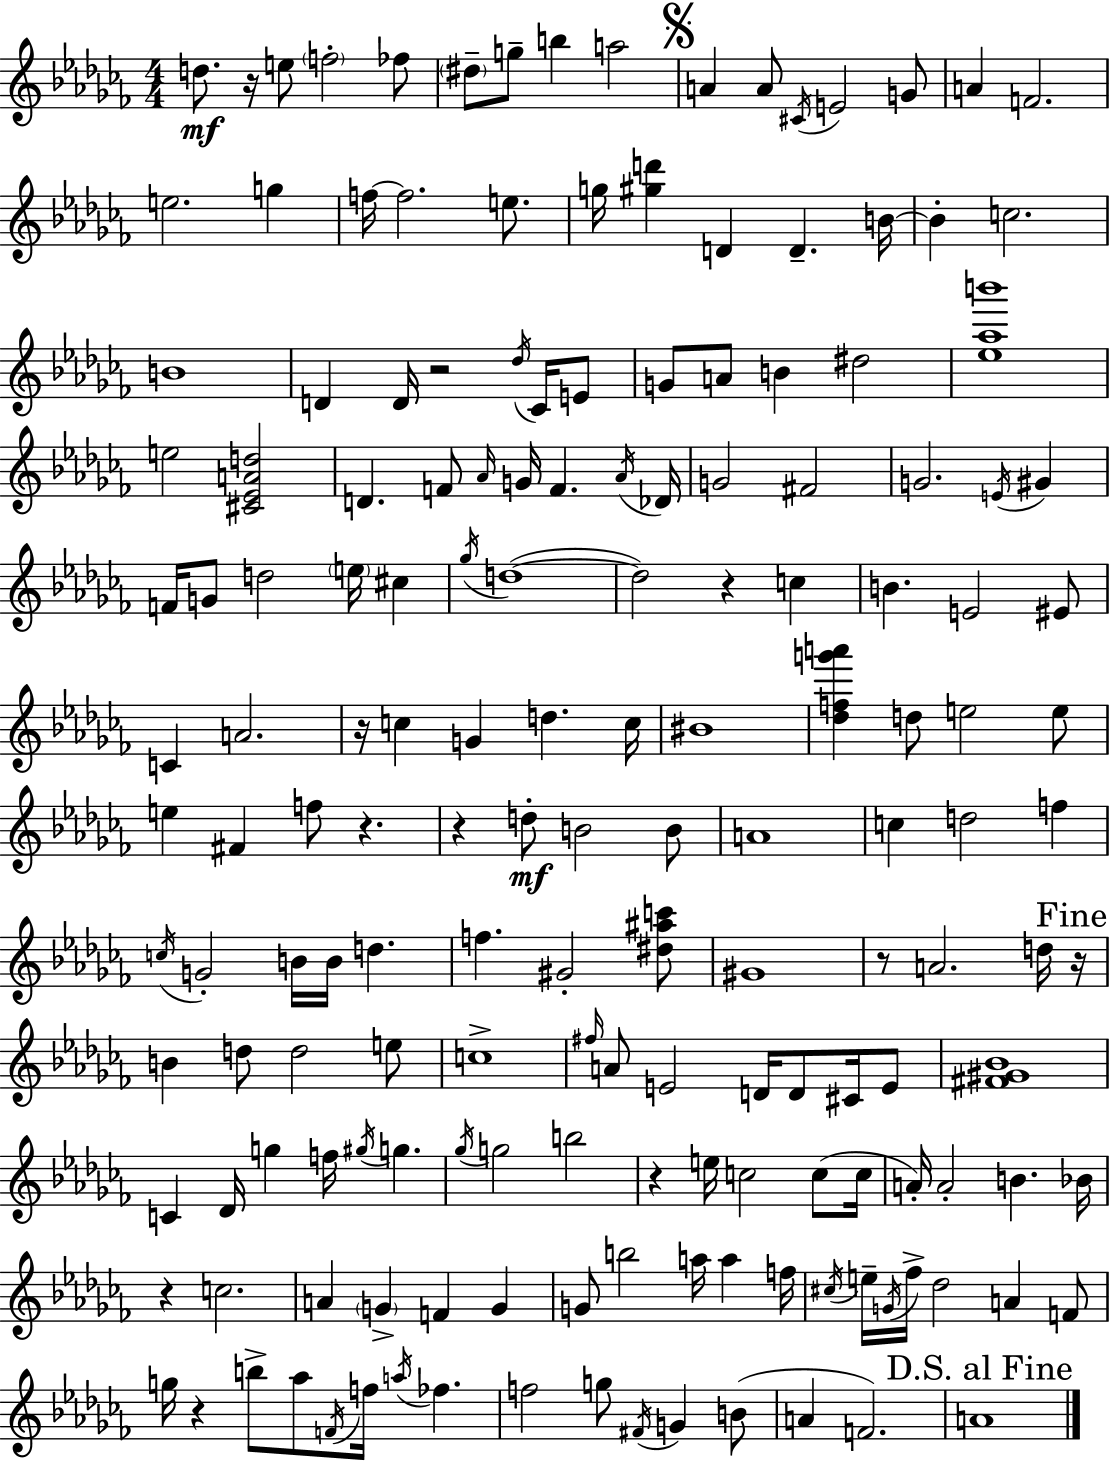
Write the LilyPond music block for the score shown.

{
  \clef treble
  \numericTimeSignature
  \time 4/4
  \key aes \minor
  d''8.\mf r16 e''8 \parenthesize f''2-. fes''8 | \parenthesize dis''8-- g''8-- b''4 a''2 | \mark \markup { \musicglyph "scripts.segno" } a'4 a'8 \acciaccatura { cis'16 } e'2 g'8 | a'4 f'2. | \break e''2. g''4 | f''16~ f''2. e''8. | g''16 <gis'' d'''>4 d'4 d'4.-- b'16~ | b'4-. c''2. | \break b'1 | d'4 d'16 r2 \acciaccatura { des''16 } ces'16 e'8 | g'8 a'8 b'4 dis''2 | <ees'' aes'' b'''>1 | \break e''2 <cis' ees' a' d''>2 | d'4. f'8 \grace { aes'16 } g'16 f'4. \acciaccatura { aes'16 } des'16 | g'2 fis'2 | g'2. \acciaccatura { e'16 } gis'4 | \break f'16 g'8 d''2 \parenthesize e''16 cis''4 | \acciaccatura { ges''16 }( d''1~ | d''2) r4 c''4 | b'4. e'2 eis'8 | \break c'4 a'2. | r16 c''4 g'4 d''4. c''16 | bis'1 | <des'' f'' g''' a'''>4 d''8 e''2 e''8 | \break e''4 fis'4 f''8 r4. | r4 d''8-.\mf b'2 b'8 | a'1 | c''4 d''2 f''4 | \break \acciaccatura { c''16 } g'2-. b'16 b'16 d''4. | f''4. gis'2-. <dis'' ais'' c'''>8 | gis'1 | r8 a'2. d''16 r16 | \break \once \override Score.RehearsalMark.break-visibility = #begin-of-line-invisible \once \override Score.RehearsalMark.self-alignment-X = #RIGHT \mark "Fine" b'4 d''8 d''2 e''8 | c''1-> | \grace { fis''16 } a'8 e'2 d'16 d'8 cis'16 e'8 | <fis' gis' bes'>1 | \break c'4 des'16 g''4 f''16 \acciaccatura { gis''16 } g''4. | \acciaccatura { ges''16 } g''2 b''2 | r4 e''16 c''2 c''8( c''16 | a'16-.) a'2-. b'4. bes'16 | \break r4 c''2. | a'4 \parenthesize g'4-> f'4 g'4 | g'8 b''2 a''16 a''4 f''16 | \acciaccatura { cis''16 } e''16-- \acciaccatura { g'16 } fes''16-> des''2 a'4 f'8 | \break g''16 r4 b''8-> aes''8 \acciaccatura { f'16 } f''16 \acciaccatura { a''16 } fes''4. | f''2 g''8 \acciaccatura { fis'16 } g'4 b'8( | a'4 f'2.) | a'1 | \break \once \override Score.RehearsalMark.break-visibility = #begin-of-line-invisible \once \override Score.RehearsalMark.self-alignment-X = #RIGHT \mark "D.S. al Fine" \bar "|."
}